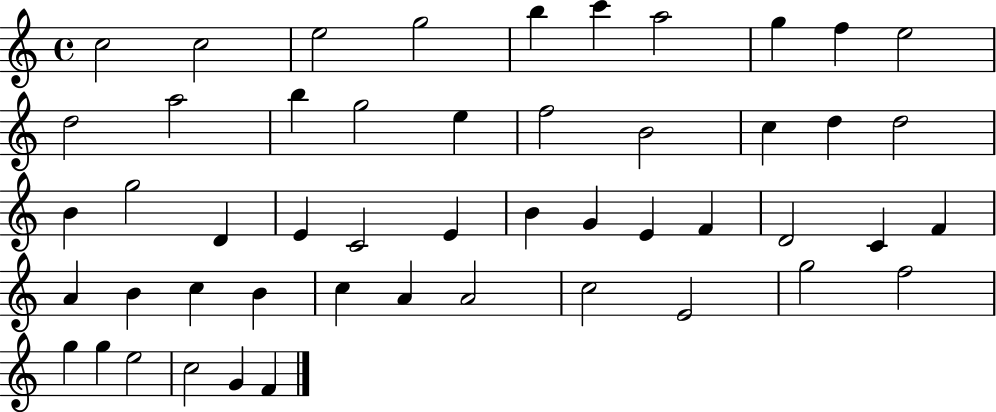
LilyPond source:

{
  \clef treble
  \time 4/4
  \defaultTimeSignature
  \key c \major
  c''2 c''2 | e''2 g''2 | b''4 c'''4 a''2 | g''4 f''4 e''2 | \break d''2 a''2 | b''4 g''2 e''4 | f''2 b'2 | c''4 d''4 d''2 | \break b'4 g''2 d'4 | e'4 c'2 e'4 | b'4 g'4 e'4 f'4 | d'2 c'4 f'4 | \break a'4 b'4 c''4 b'4 | c''4 a'4 a'2 | c''2 e'2 | g''2 f''2 | \break g''4 g''4 e''2 | c''2 g'4 f'4 | \bar "|."
}